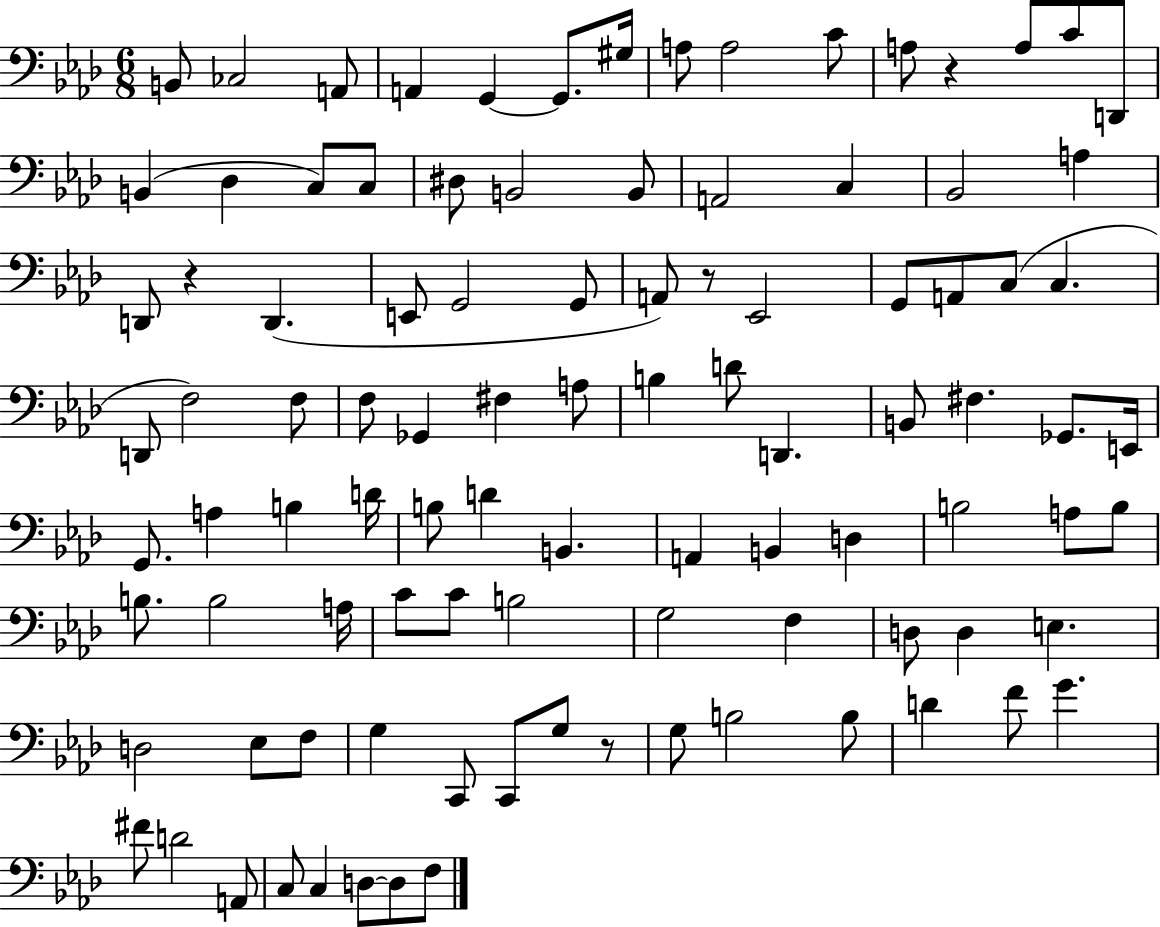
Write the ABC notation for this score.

X:1
T:
M:6/8
L:1/8
K:Ab clef=bass
=B,, _C,4 =A,, | =A,,2 G,,2- G,,3/2 ^G,/2 | =A, =A,4 C | =A, z2 =A, C =D,, |
(=B,,2 D,2 C,) C, | ^D, =B,,4 =B,, | =A,,4 C,2 | B,,4 =A,2 |
=D,, z2 (=D,,3 | =E,, G,,4 G,, | =A,,) z E,,4 | G,, =A,, (C, C,3 |
=D,, F,4) F, | F, _G,,2 ^F,2 =A, | =B,2 =D =D,,3 | =B,, ^F,3 _G,,3/2 =E,,/2 |
G,,3/2 =A,2 =B,2 =D/2 | =B, =D2 =B,,3 | =A,,2 =B,,2 =D,2 | =B,4 =A, =B, |
=B,3/2 =B,4 =A,/2 | C C =B,4 | G,4 F,2 | =D, =D,2 =E,3 |
=D,4 E, F, | G,2 C,, C,, G, z | G, =B,4 =B, | =D2 F G3 |
^F =D4 =A,, | C, C,2 =D,- =D, F, |]